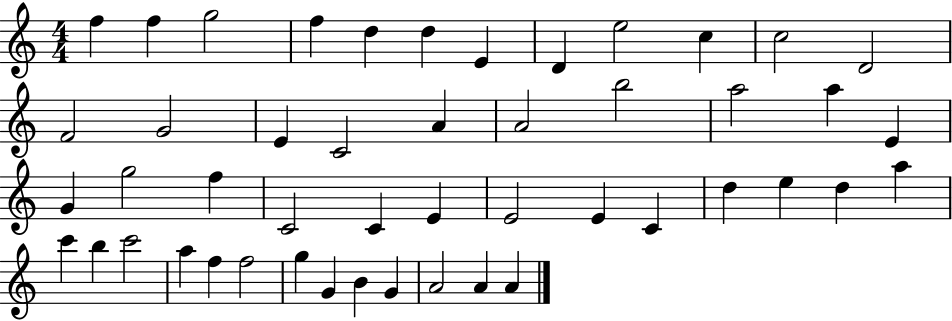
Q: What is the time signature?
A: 4/4